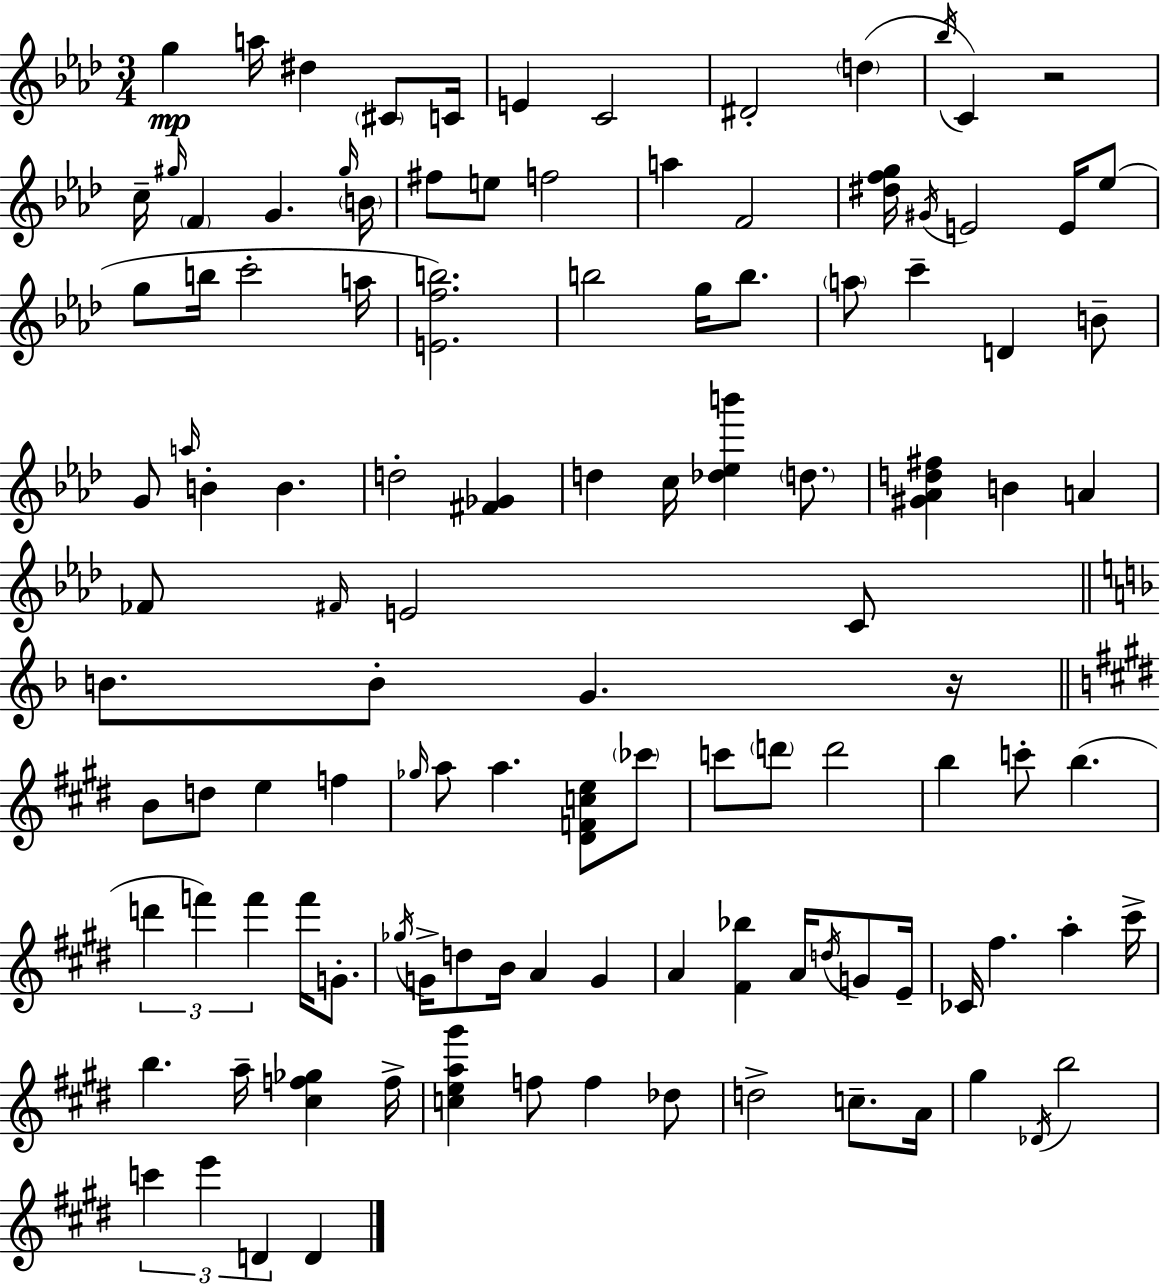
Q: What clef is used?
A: treble